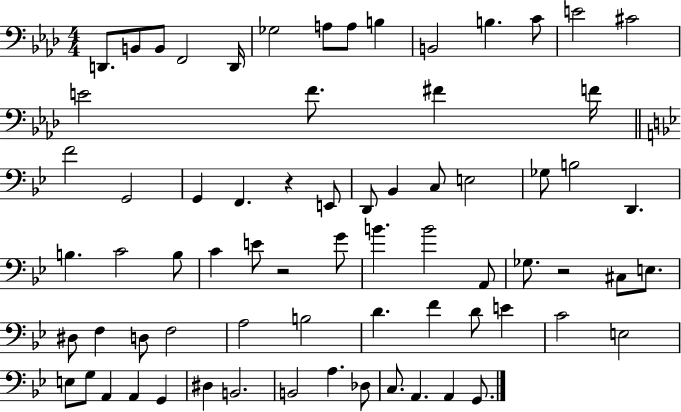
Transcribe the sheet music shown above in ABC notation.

X:1
T:
M:4/4
L:1/8
K:Ab clef=bass
=D,,3/2 =B,, =B,, F,,4 =D,,/2 | _G,4 =A, =A, =B,2 | =B,,4 =B,3 C | =E4 ^C4 |
=E4 F3/2 ^F2 =F/2 ||
K:Bb clef=bass
F4 G,,4 | G,,2 F,,3 z2 =E,, | D,, B,,2 C, =E,4 | _G, =B,4 D,,3 |
=B,3 C4 =B, | C2 =E z4 G | =B3 =B4 A,, | _G,3/2 z4 ^C, =E,3/2 |
^D, F,2 =D, F,4 | A,4 =B,4 | D3 F2 D =E2 | C4 =E,4 |
=E, G, A,,2 A,,2 G,,2 | ^D,2 =B,,6 | =B,,4 A,3 _D, | C,3/2 A,,3 A,,2 G,,3/2 |]